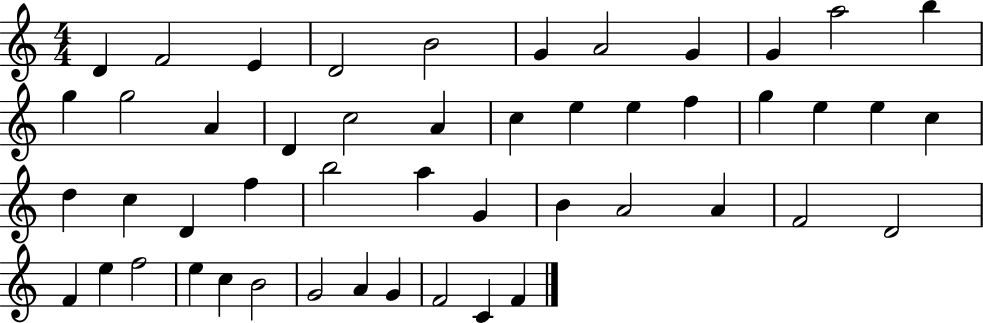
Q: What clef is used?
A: treble